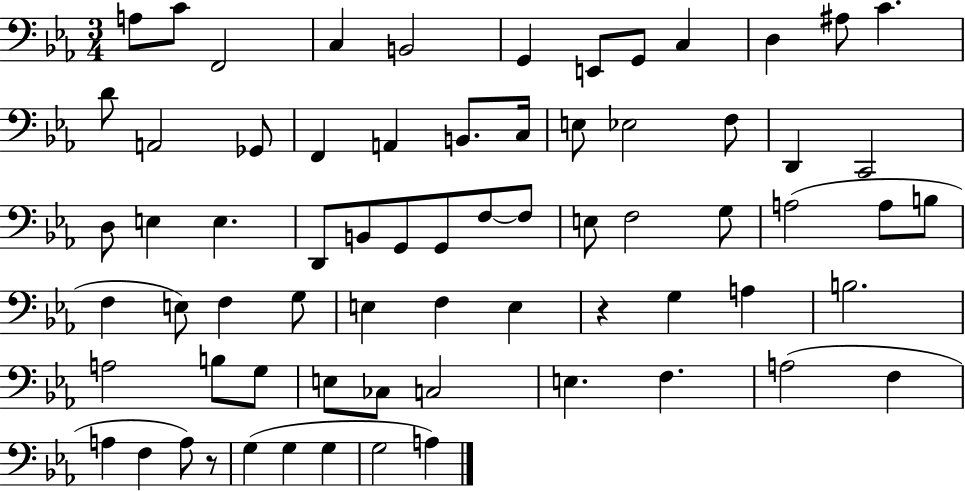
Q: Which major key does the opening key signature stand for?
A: Eb major